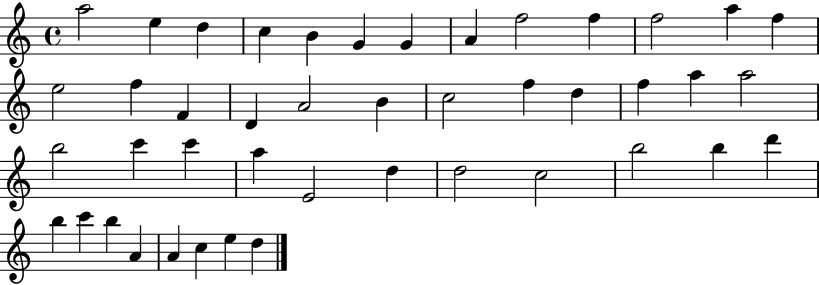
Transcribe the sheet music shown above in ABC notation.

X:1
T:
M:C
L:1/8
K:C
a4 e2 d2 | c2 B2 G2 G2 | A2 f4 f2 | f4 a2 f2 |
e4 f2 F2 | D2 A4 B2 | c4 f2 d2 | f2 a2 a4 |
b4 c'2 c'2 | a2 E4 d2 | d4 c4 | b4 b2 d'2 |
b2 c'2 b2 A2 | A2 c2 e2 d2 |]